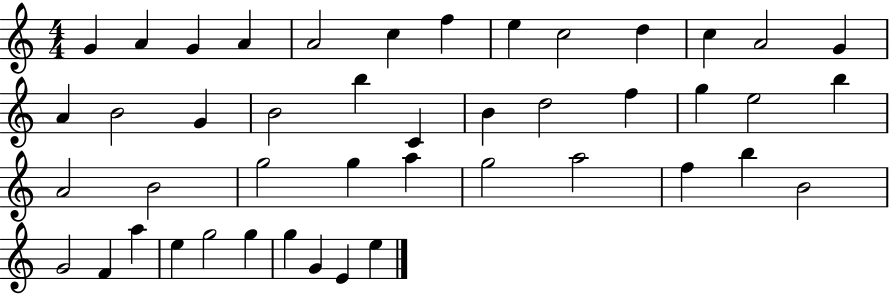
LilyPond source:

{
  \clef treble
  \numericTimeSignature
  \time 4/4
  \key c \major
  g'4 a'4 g'4 a'4 | a'2 c''4 f''4 | e''4 c''2 d''4 | c''4 a'2 g'4 | \break a'4 b'2 g'4 | b'2 b''4 c'4 | b'4 d''2 f''4 | g''4 e''2 b''4 | \break a'2 b'2 | g''2 g''4 a''4 | g''2 a''2 | f''4 b''4 b'2 | \break g'2 f'4 a''4 | e''4 g''2 g''4 | g''4 g'4 e'4 e''4 | \bar "|."
}